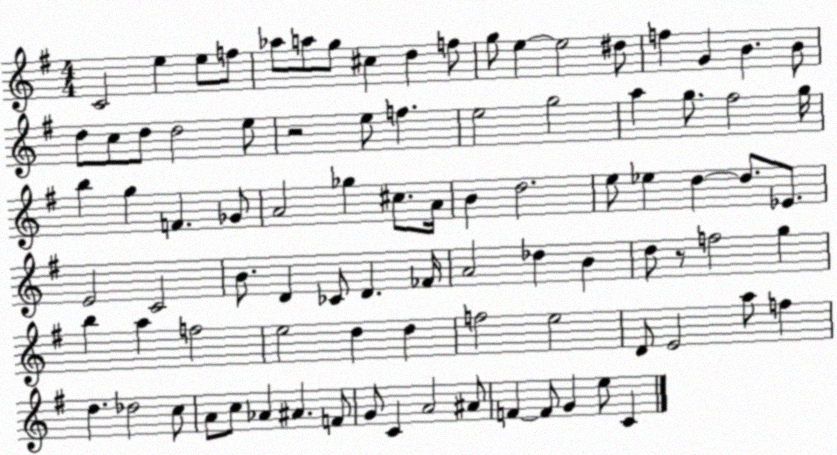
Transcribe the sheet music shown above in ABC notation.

X:1
T:
M:4/4
L:1/8
K:G
C4 e2 e =f | _a =a g ^c2 d2 =f | g e2- e4 ^d | =f2 G2 B3 B |
d c d d4 e | z4 e =f3 | e4 g4 | a2 g3/2 f4 g/2 |
b2 g2 =F3 _G | A4 _g2 ^c3/2 A/2 | B2 d6 | e _e2 d2- d3/2 _E3/2 |
E4 C4 | B3/2 D2 _C D3 _F/2 | A4 _d2 B2 | d z =f4 g2 |
b2 a2 =f4 | e4 d2 d2 | =f4 e4 | D E4 a =f2 |
d3 _d4 c | A c _A2 ^A3 =F | G C2 A4 ^A | =F2- =F G2 e C2 |]